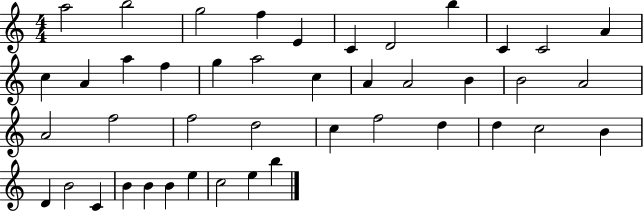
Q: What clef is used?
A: treble